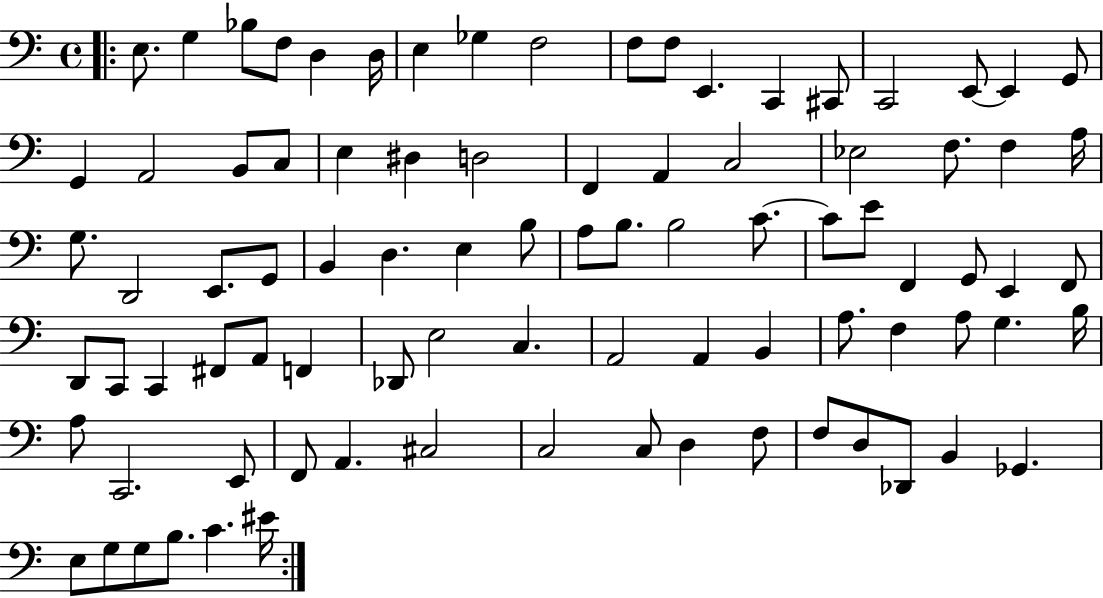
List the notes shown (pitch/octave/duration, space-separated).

E3/e. G3/q Bb3/e F3/e D3/q D3/s E3/q Gb3/q F3/h F3/e F3/e E2/q. C2/q C#2/e C2/h E2/e E2/q G2/e G2/q A2/h B2/e C3/e E3/q D#3/q D3/h F2/q A2/q C3/h Eb3/h F3/e. F3/q A3/s G3/e. D2/h E2/e. G2/e B2/q D3/q. E3/q B3/e A3/e B3/e. B3/h C4/e. C4/e E4/e F2/q G2/e E2/q F2/e D2/e C2/e C2/q F#2/e A2/e F2/q Db2/e E3/h C3/q. A2/h A2/q B2/q A3/e. F3/q A3/e G3/q. B3/s A3/e C2/h. E2/e F2/e A2/q. C#3/h C3/h C3/e D3/q F3/e F3/e D3/e Db2/e B2/q Gb2/q. E3/e G3/e G3/e B3/e. C4/q. E#4/s